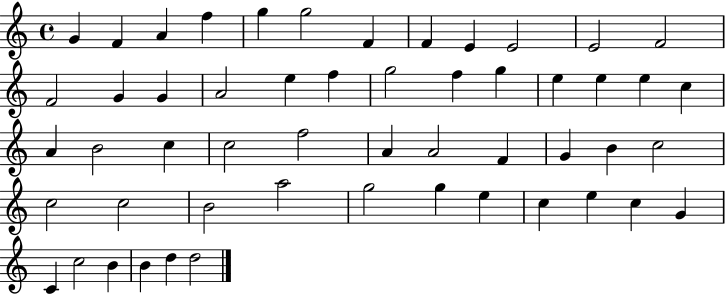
G4/q F4/q A4/q F5/q G5/q G5/h F4/q F4/q E4/q E4/h E4/h F4/h F4/h G4/q G4/q A4/h E5/q F5/q G5/h F5/q G5/q E5/q E5/q E5/q C5/q A4/q B4/h C5/q C5/h F5/h A4/q A4/h F4/q G4/q B4/q C5/h C5/h C5/h B4/h A5/h G5/h G5/q E5/q C5/q E5/q C5/q G4/q C4/q C5/h B4/q B4/q D5/q D5/h